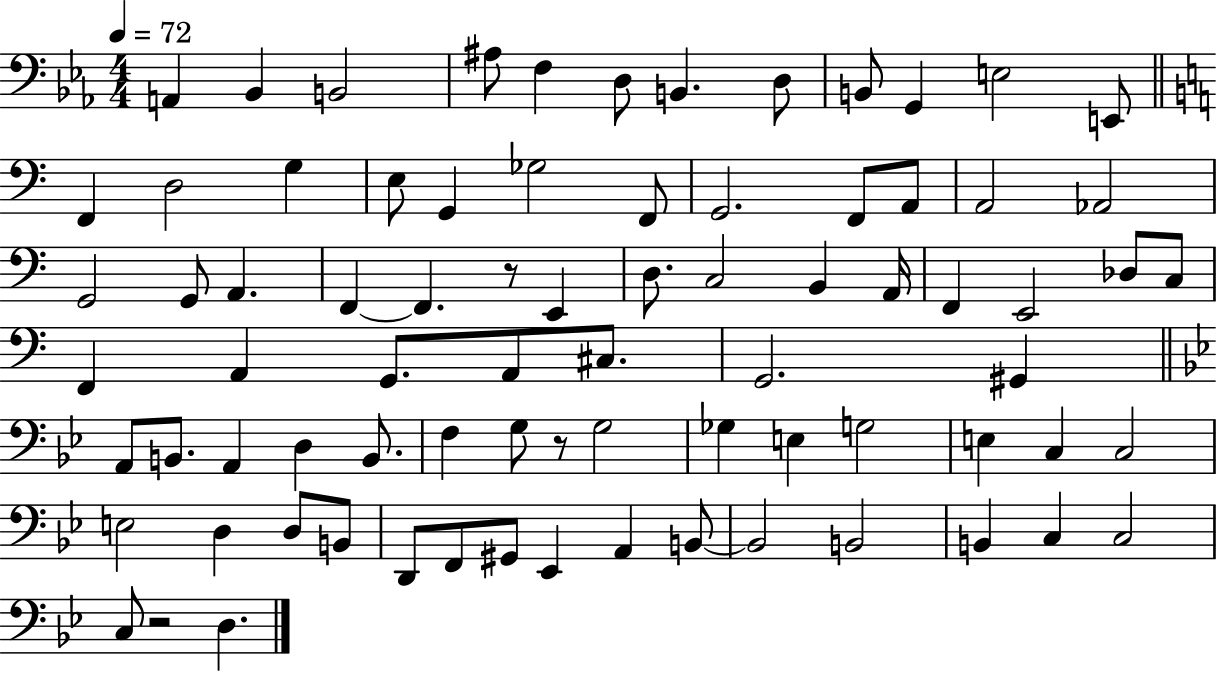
X:1
T:
M:4/4
L:1/8
Q:1/4=72
K:Eb clef=bass
=A,,2 B,,2 =B,,4 | ^A, F,2 D, =B,,3 D, | =B,, G,,2 =E,4 =E,, ||
K:C clef=bass
F,,2 D,4 G,2 | E, G,,2 _G,4 F,, | G,,6 F,, A,, | A,,4 _A,,4 |
G,,4 G,, A,,3 | F,,2- F,,3 z E,,2 | D,3/2 C,4 B,,2 A,,/2 | F,,2 E,,4 _D, C, |
F,,2 A,,2 G,,3/2 A,, ^C,3/2 | G,,6 ^G,,2 ||
K:Gm clef=bass
A,, =B,,3/2 A,,2 D,2 =B,,3/2 | F,2 G, z G,4 | _G,2 =E,2 =G,4 | =E,2 C,2 C,4 |
=E,4 D,2 D, =B,, | D,, F,, ^G,, E,,2 A,,2 =B,,- | =B,,4 =B,,4 | =B,,2 C,2 C,4 |
C, z4 D,3 |]